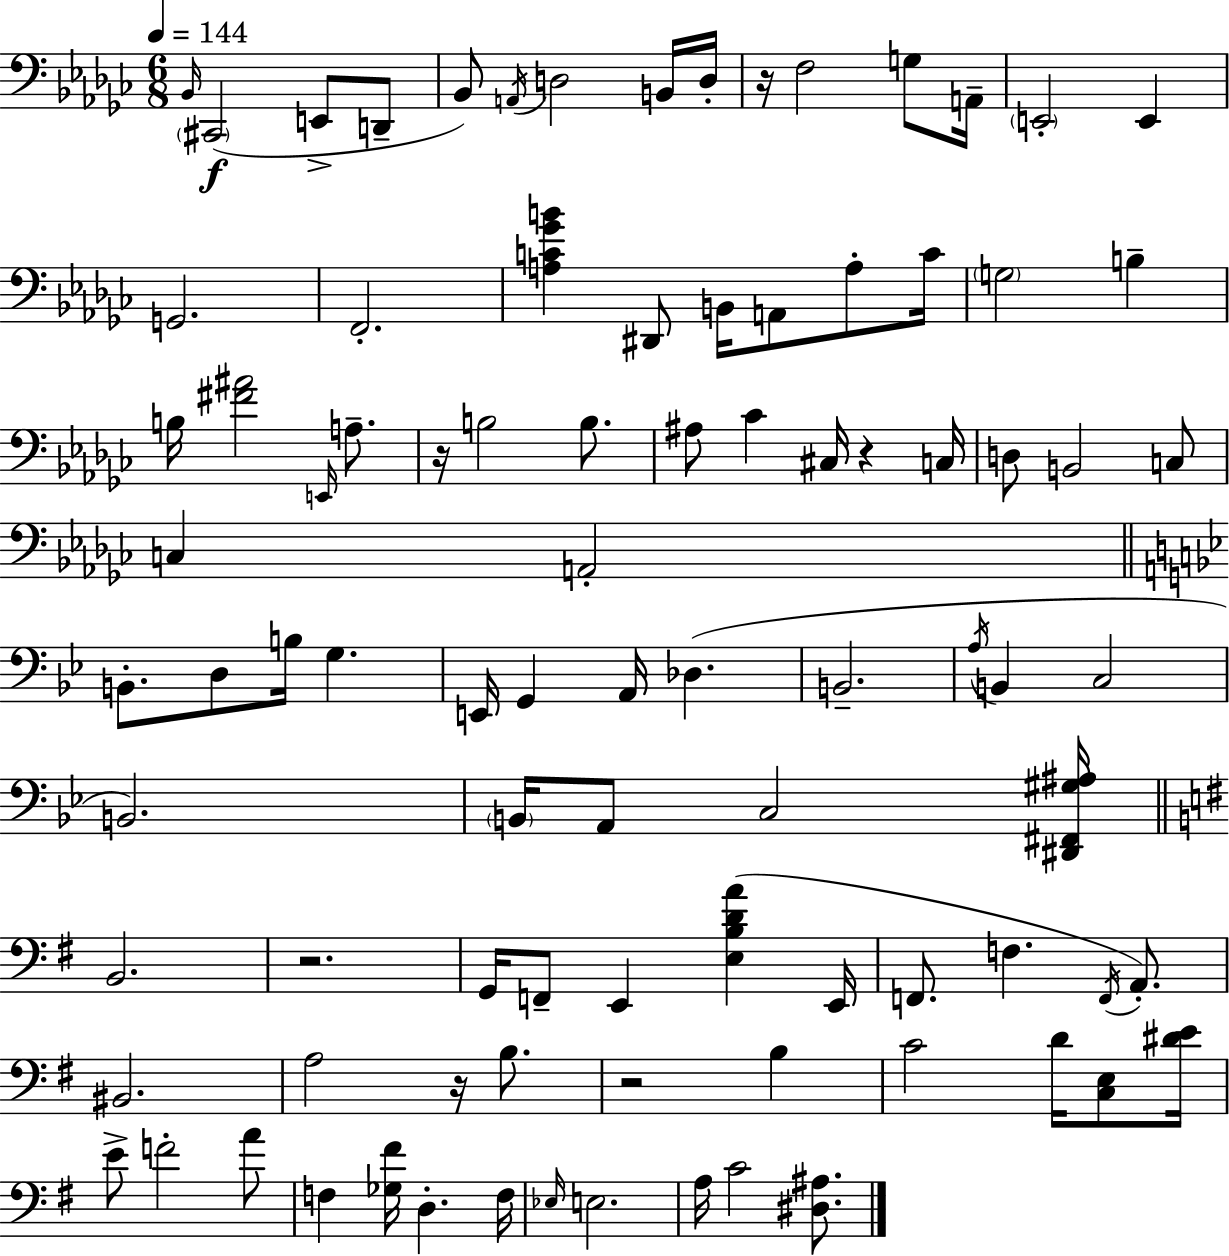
X:1
T:
M:6/8
L:1/8
Q:1/4=144
K:Ebm clef=bass
{B,,/2} (!f!^C,,4 !accent!=E,, !tenuto!=D,, | B,,) {/=A,,/2} =D,4 =B,,/2 .=D,/2 | z/2 F,4 =G, !tenuto!=A,,/2 | .=E,,4 =E,,2 |
=G,,6 | .F,,6 | [=A,=CG=B]2 ^D,, =B,,/2 =A,, .=A, =C/2 | =G,4 !tenuto!=B,2 |
=B,/2 [^F^A]4 {=E,,/2} !tenuto!=A,3/2 | z/2 =B,4 =B,3/2 | ^A, C2 ^C,/2 z2 =C,/2 | =D, =B,,4 =C, |
=C,2 .=A,,4 ||
K:Bb clef=bass
.=B,,3/2 D, =B,/2 G,3 | =E,,/2 G,,2 A,,/2 (_D,3 | !tenuto!=B,,6 | {/A,/2} =B,,2 C,4 |
=B,,6) | =B,,/2 A,, C,4 [^D,,^F,,^G,^A,]/2 ||
K:G clef=bass
B,,6 | z6 | G,,/2 !tenuto!=F,, E,,2 ([E,B,DA]2 E,,/2 | =F,,3/2 =F,3 {/=F,,/2} .A,,3/2) |
^B,,6 | A,4 z/2 B,3/2 | z4 B,2 | C4 D/2 [C,E,] [^DE]/2 |
!accent!E .=F4 A | =F,2 [_G,^F]/2 .D,3 =F,/2 | {_E,/2} =E,6 | A,/2 C4 [^D,^A,]3/2 |]